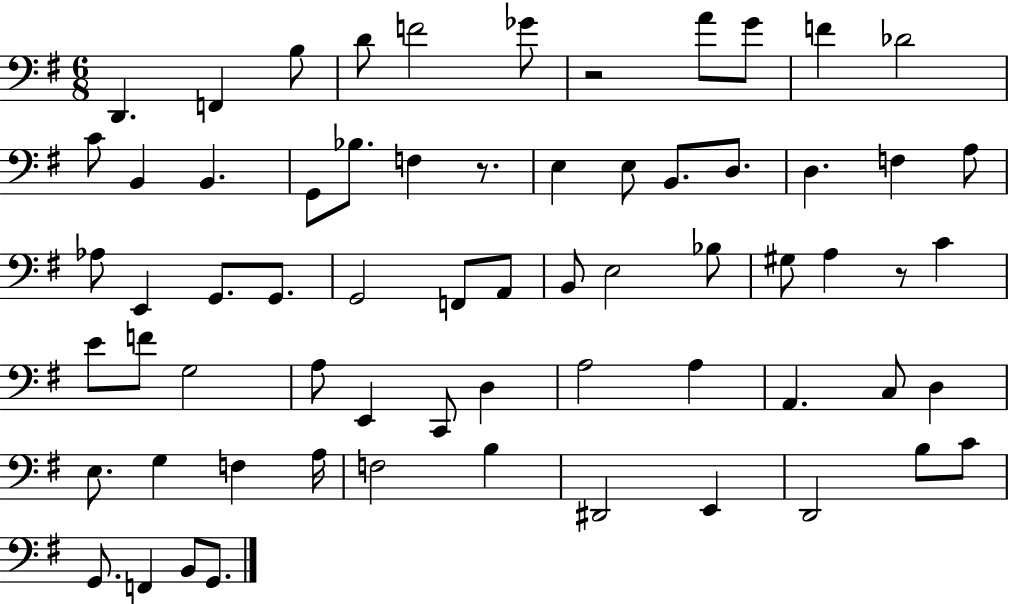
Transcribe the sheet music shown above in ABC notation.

X:1
T:
M:6/8
L:1/8
K:G clef=bass
D,,3 =F,,2 B, | D =F4 _G | z4 A G | =F2 _D4 |
C B,,2 B,,3 | G,, _B,3/2 =F,2 z3/2 | E,2 E, B,,3/2 D,3/2 | D,3 =F,2 A, |
_A, E,,2 G,,3/2 G,,3/2 | G,,4 =F,, A,, | B,, E,4 _B, | ^G, A,2 z C2 |
E =F G,4 | A, E,,2 C,, D,2 | A,4 A,2 | A,,3 C, D,2 |
E,3/2 G,2 =F,2 A,/2 | =F,4 B,2 | ^D,,4 E,,2 | D,,4 B, C |
G,,3/2 =F,,2 B,, G,,3/2 |]